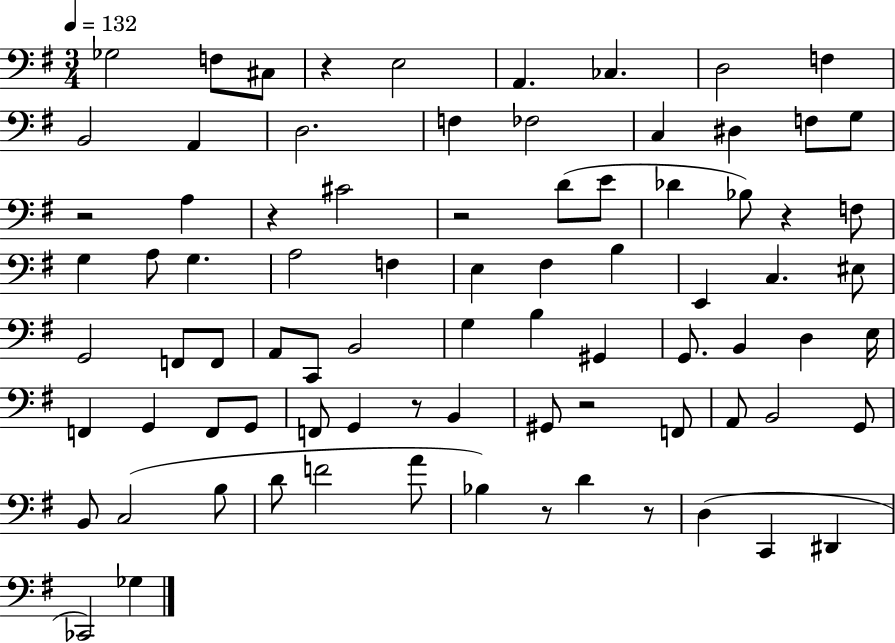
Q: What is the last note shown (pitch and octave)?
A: Gb3